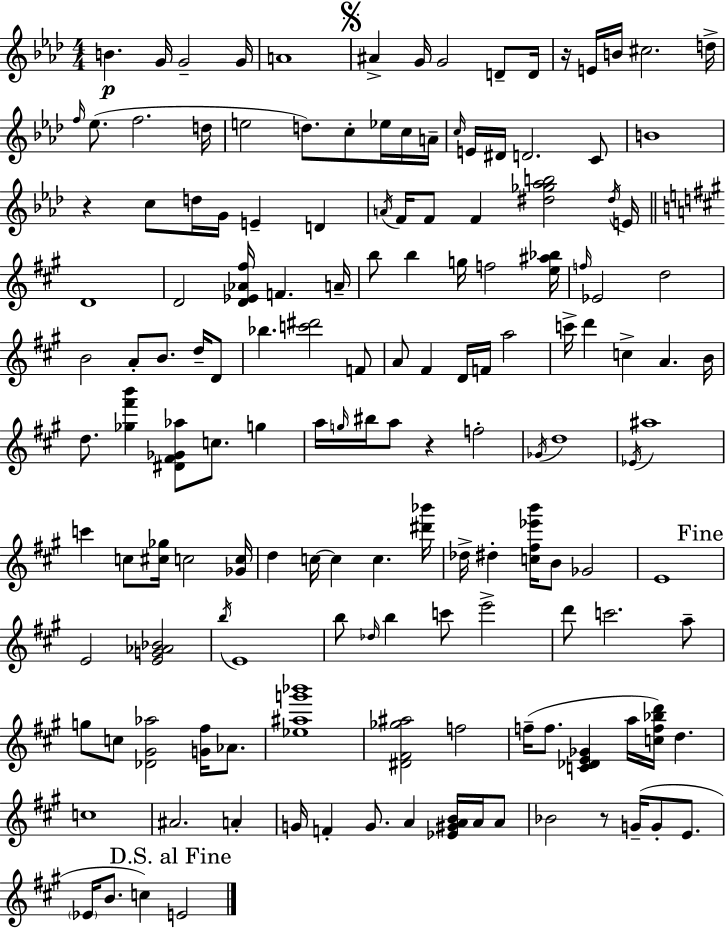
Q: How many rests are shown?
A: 4